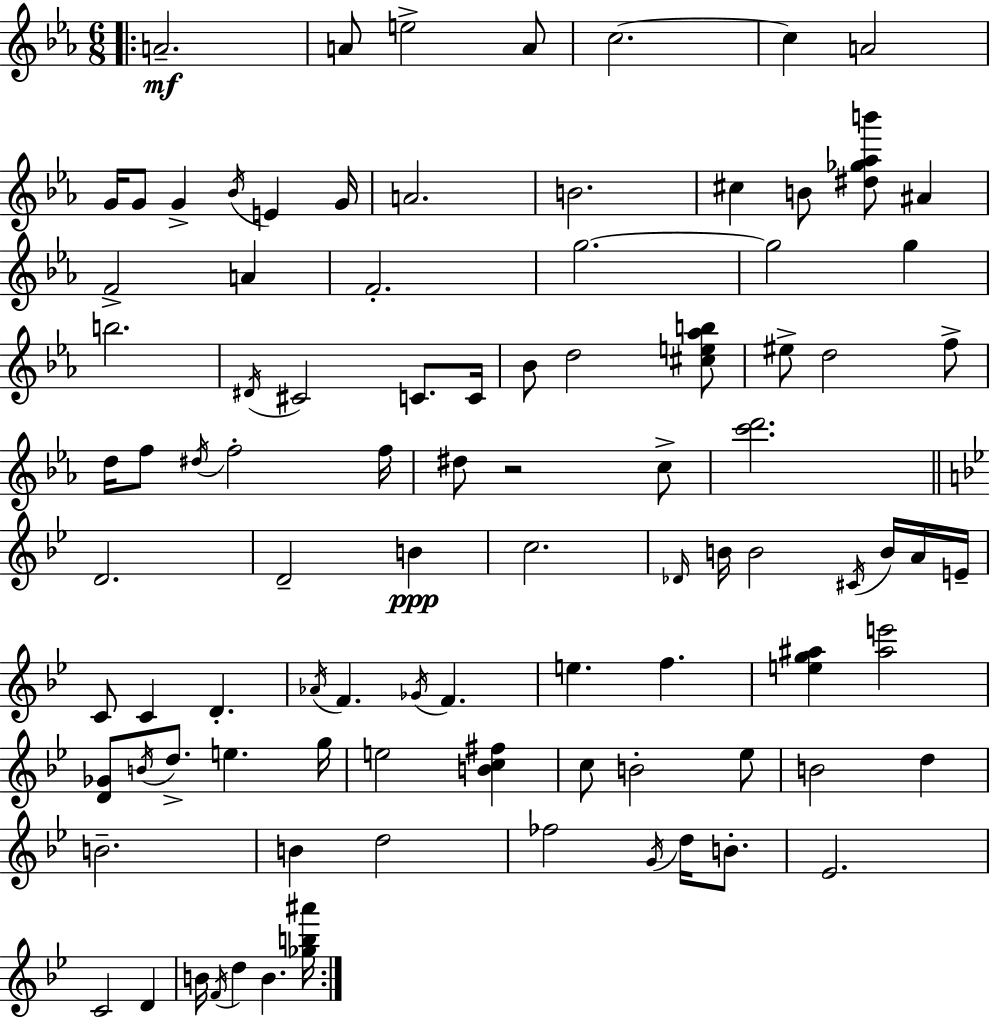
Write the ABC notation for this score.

X:1
T:
M:6/8
L:1/8
K:Cm
|: !mf!!tenuto!=A6 | =A !accent!=e4 =A | c6- | c2 =A4 |
G/2 G !accent!G2 {/B/2} =E2 G/2 | =A6 | =B6 | ^c2 =B [^d_ga=b'] ^A2 |
!accent!F4 =A2 | .F6 | g6- | g4 g2 |
=b6 | {/^D/2} ^C4 =C3/2 =C/2 | B d4 [^c=ea=b] | !accent!^e d4 !accent!f |
d/2 f {/^d/2} .f4 f/2 | ^d z4 !accent!c | [c'd']6 ||
K:Bb
D6 | !tenuto!D4 !ppp!=B2 | c6 | {_D/2} =B/2 =B4 {/^C/2} =B/2 A/2 !tenuto!=E/2 |
C C2 .D3 | {/_A/2} F3 {/_G/2} F3 | =e3 f3 | [=eg^a]2 [^a=e']4 |
[D_G] {/=B/2} !accent!d3/2 =e3 =g/2 | =e4 [=Bc^f]2 | c .=B4 e | =B4 d2 |
!tenuto!=B6 | =B2 d4 | _f4 {/G/2} d/2 .=B3/2 | E6 |
C4 D2 | =B/2 {/F/2} d2 =B3 [_g=b^a']/2 :|